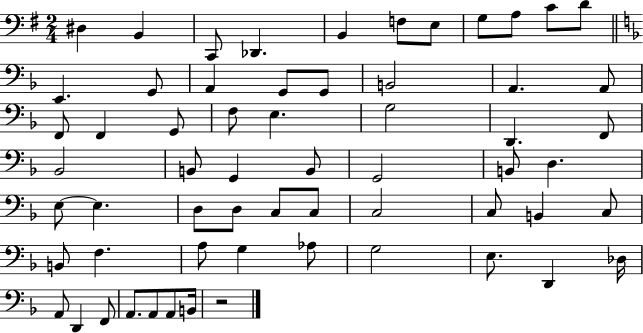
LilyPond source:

{
  \clef bass
  \numericTimeSignature
  \time 2/4
  \key g \major
  dis4 b,4 | c,8 des,4. | b,4 f8 e8 | g8 a8 c'8 d'8 | \break \bar "||" \break \key f \major e,4. g,8 | a,4 g,8 g,8 | b,2 | a,4. a,8 | \break f,8 f,4 g,8 | f8 e4. | g2 | d,4. f,8 | \break bes,2 | b,8 g,4 b,8 | g,2 | b,8 d4. | \break e8~ e4. | d8 d8 c8 c8 | c2 | c8 b,4 c8 | \break b,8 f4. | a8 g4 aes8 | g2 | e8. d,4 des16 | \break a,8 d,4 f,8 | a,8. a,8 a,8 b,16 | r2 | \bar "|."
}